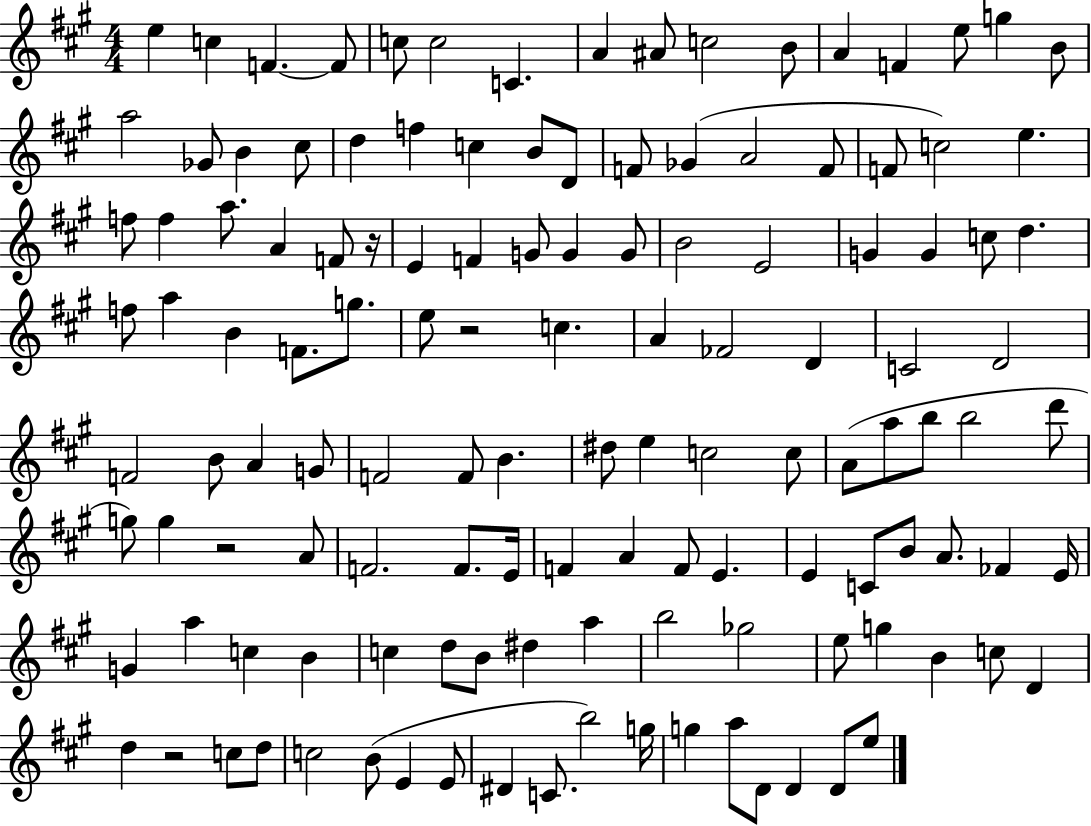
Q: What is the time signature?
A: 4/4